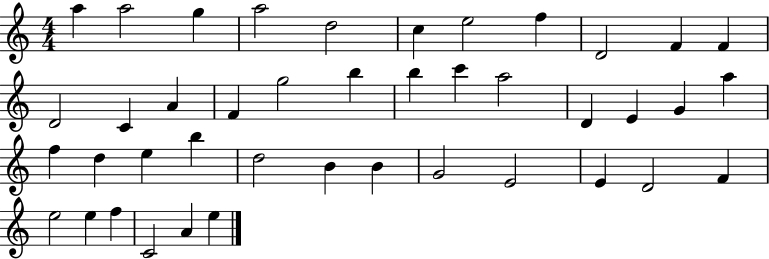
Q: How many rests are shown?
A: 0